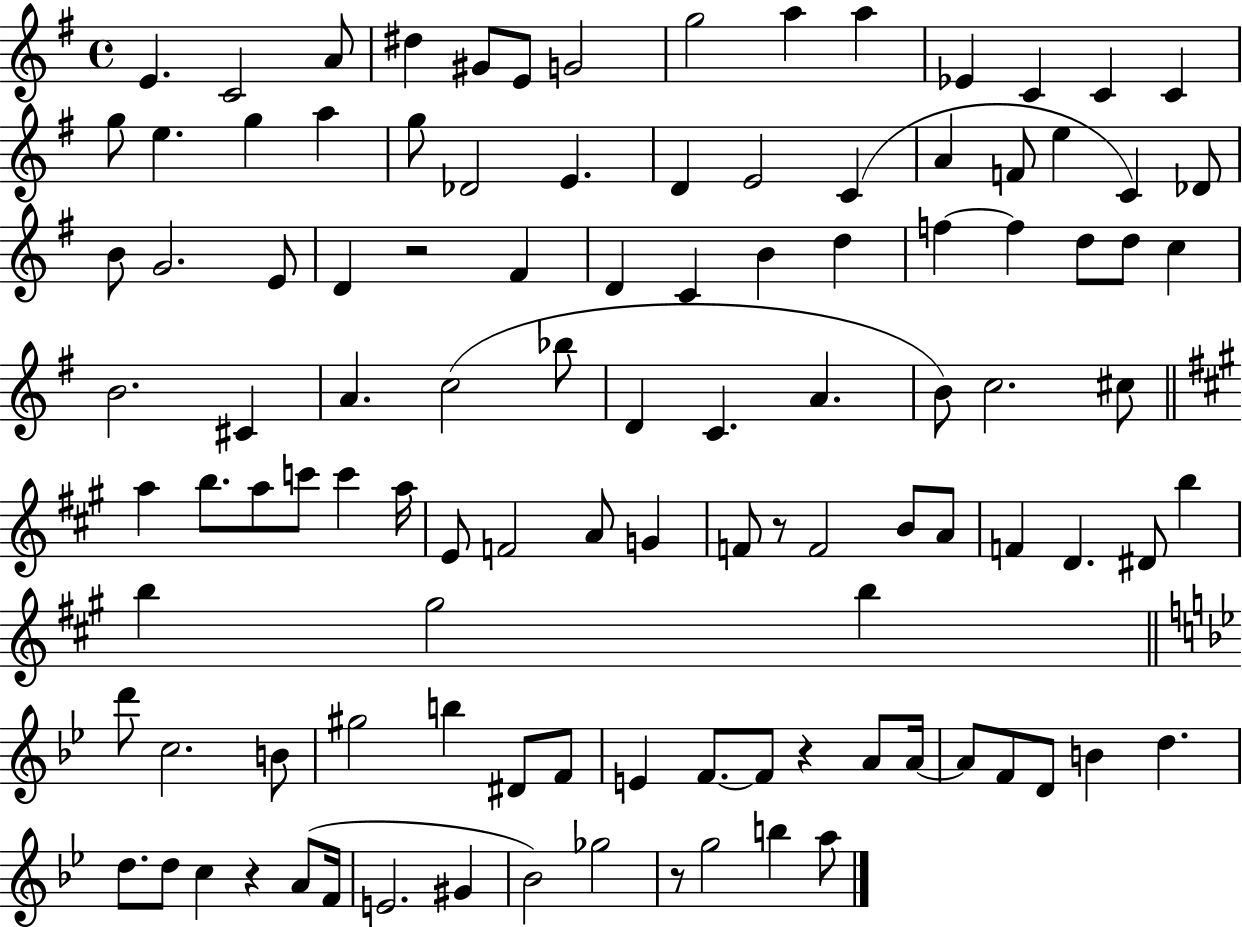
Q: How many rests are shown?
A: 5